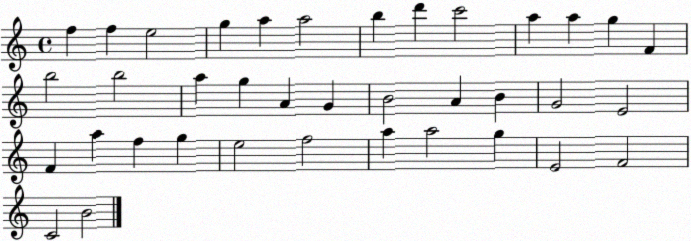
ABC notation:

X:1
T:
M:C
L:1/8
K:C
f2 f2 e4 | g2 a2 a4 | b2 d'2 c'4 | a2 a2 g2 F2 |
b4 b4 | a2 g2 A2 G2 | B4 A2 B2 | G4 E4 |
F2 a2 f2 g2 | e4 f4 | a2 a4 g2 | E4 F4 |
C4 B4 |]